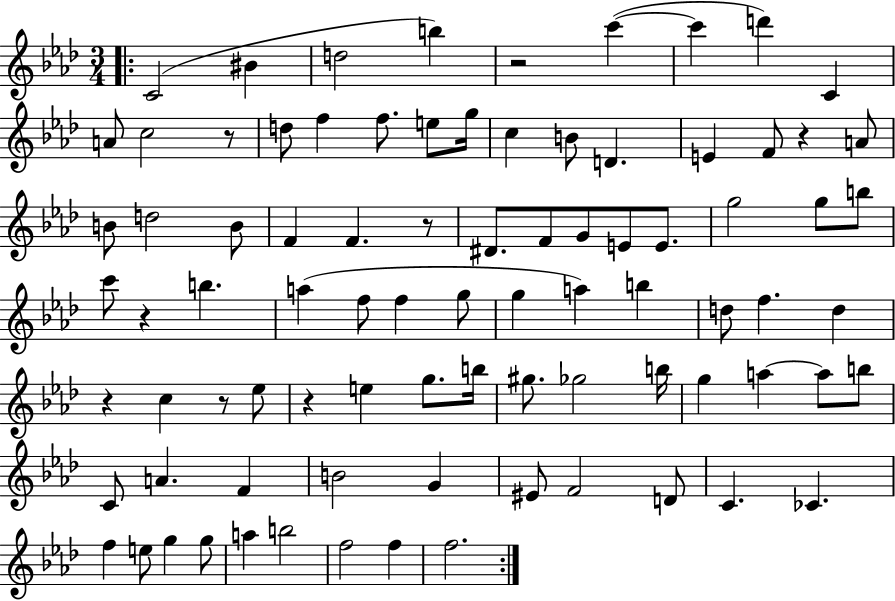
{
  \clef treble
  \numericTimeSignature
  \time 3/4
  \key aes \major
  \repeat volta 2 { \bar ".|:" c'2( bis'4 | d''2 b''4) | r2 c'''4~( | c'''4 d'''4) c'4 | \break a'8 c''2 r8 | d''8 f''4 f''8. e''8 g''16 | c''4 b'8 d'4. | e'4 f'8 r4 a'8 | \break b'8 d''2 b'8 | f'4 f'4. r8 | dis'8. f'8 g'8 e'8 e'8. | g''2 g''8 b''8 | \break c'''8 r4 b''4. | a''4( f''8 f''4 g''8 | g''4 a''4) b''4 | d''8 f''4. d''4 | \break r4 c''4 r8 ees''8 | r4 e''4 g''8. b''16 | gis''8. ges''2 b''16 | g''4 a''4~ a''8 b''8 | \break c'8 a'4. f'4 | b'2 g'4 | eis'8 f'2 d'8 | c'4. ces'4. | \break f''4 e''8 g''4 g''8 | a''4 b''2 | f''2 f''4 | f''2. | \break }
}